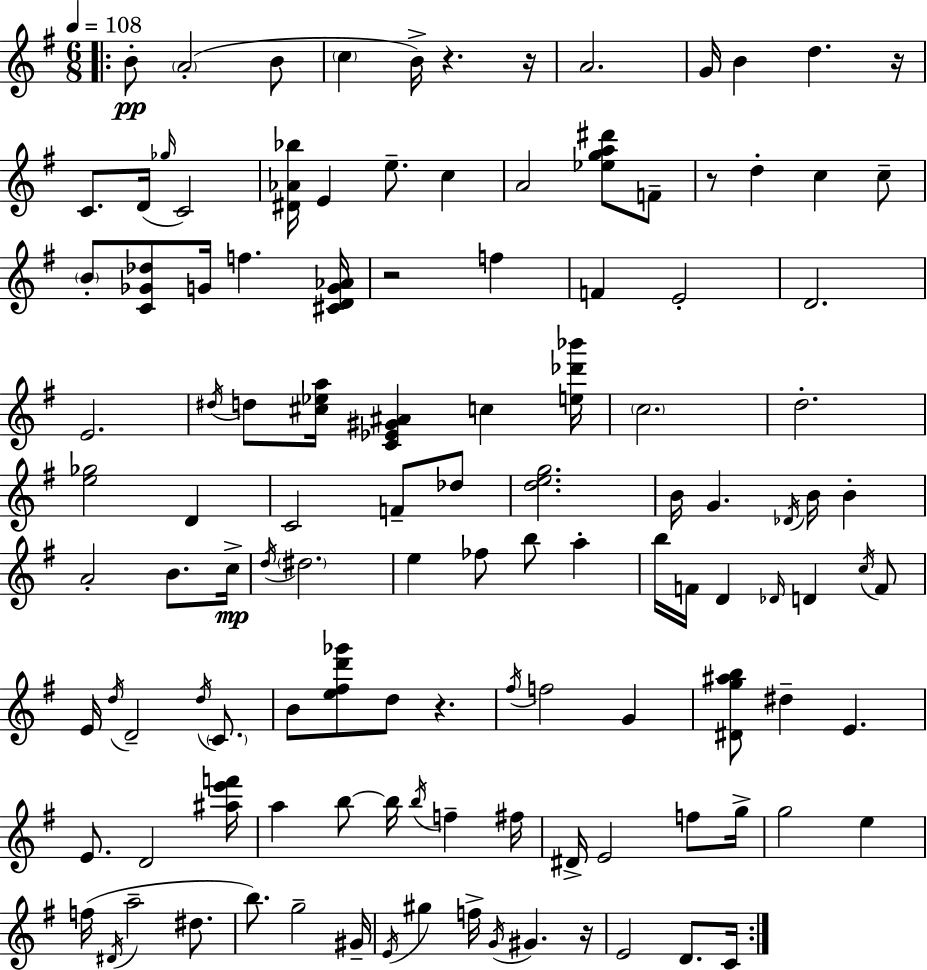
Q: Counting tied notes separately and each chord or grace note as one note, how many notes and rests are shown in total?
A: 119